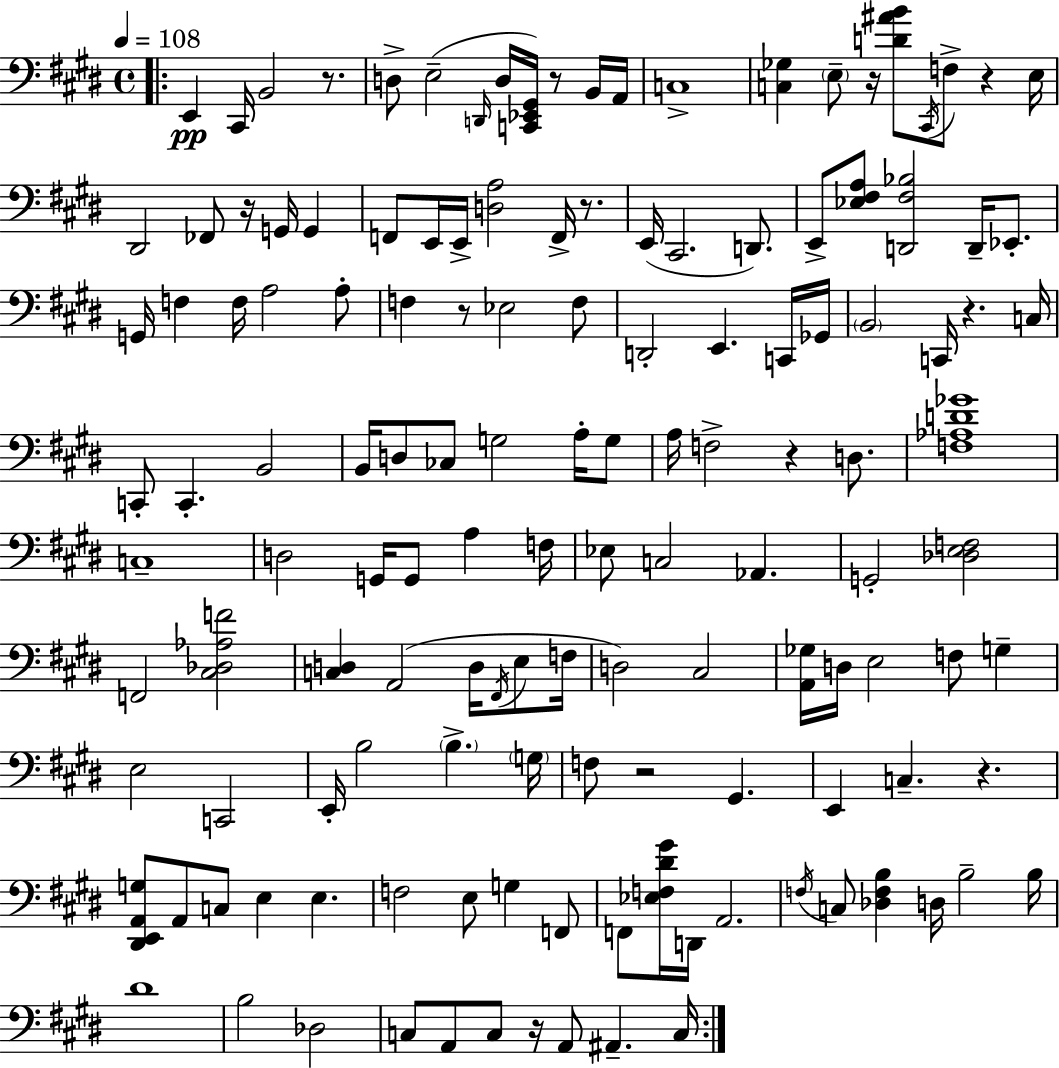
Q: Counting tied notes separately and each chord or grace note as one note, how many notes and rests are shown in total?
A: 138